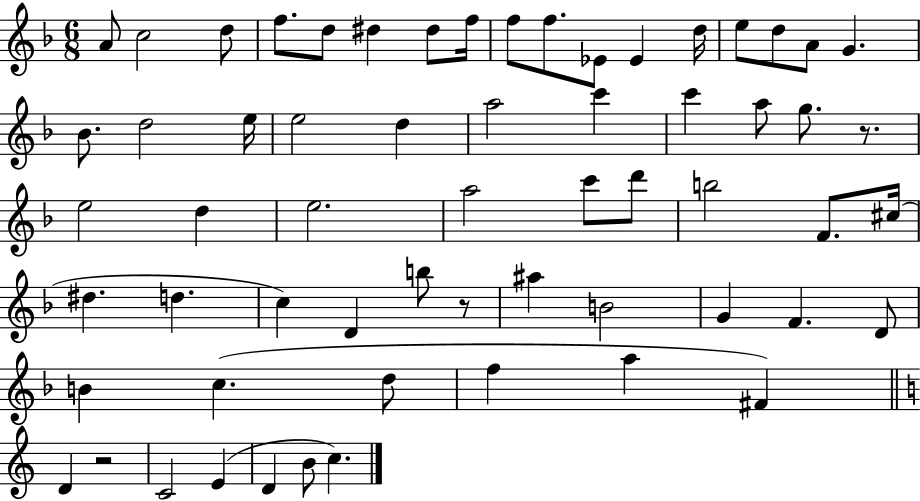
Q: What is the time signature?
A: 6/8